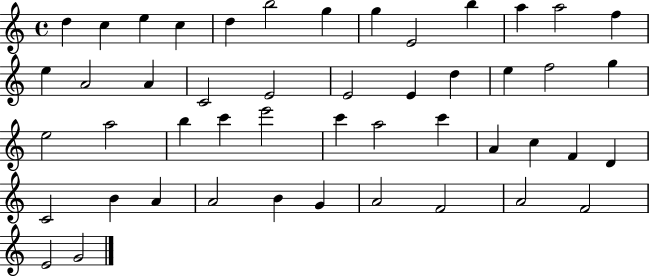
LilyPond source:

{
  \clef treble
  \time 4/4
  \defaultTimeSignature
  \key c \major
  d''4 c''4 e''4 c''4 | d''4 b''2 g''4 | g''4 e'2 b''4 | a''4 a''2 f''4 | \break e''4 a'2 a'4 | c'2 e'2 | e'2 e'4 d''4 | e''4 f''2 g''4 | \break e''2 a''2 | b''4 c'''4 e'''2 | c'''4 a''2 c'''4 | a'4 c''4 f'4 d'4 | \break c'2 b'4 a'4 | a'2 b'4 g'4 | a'2 f'2 | a'2 f'2 | \break e'2 g'2 | \bar "|."
}